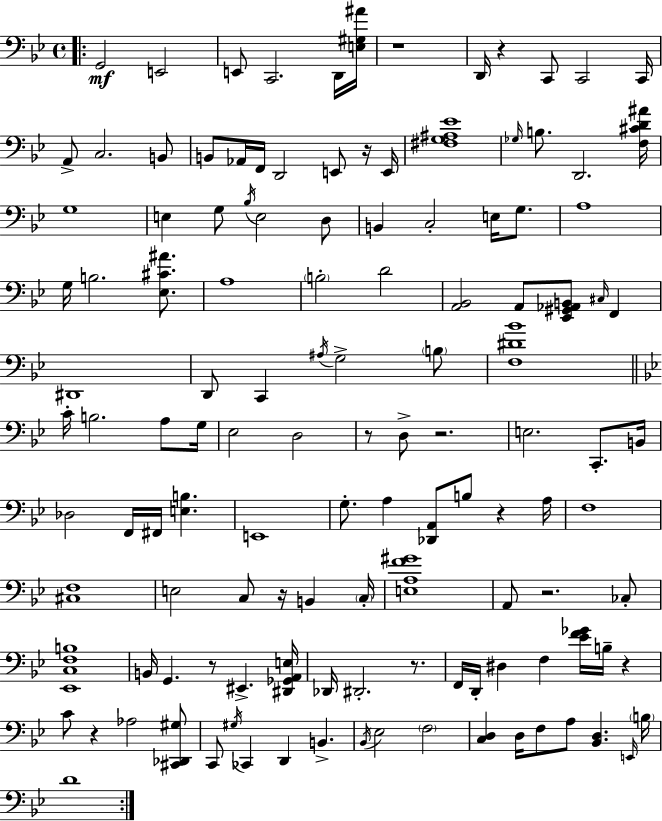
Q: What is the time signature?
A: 4/4